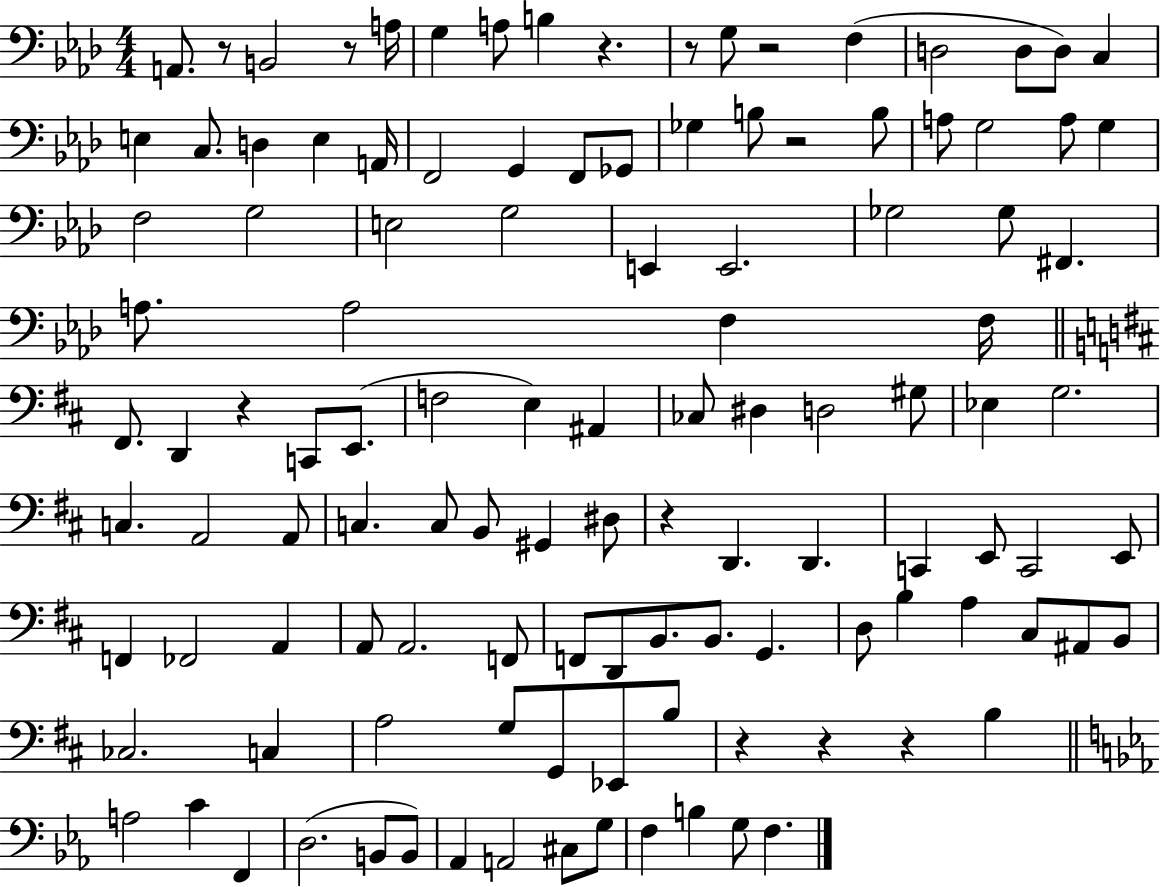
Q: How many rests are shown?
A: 11